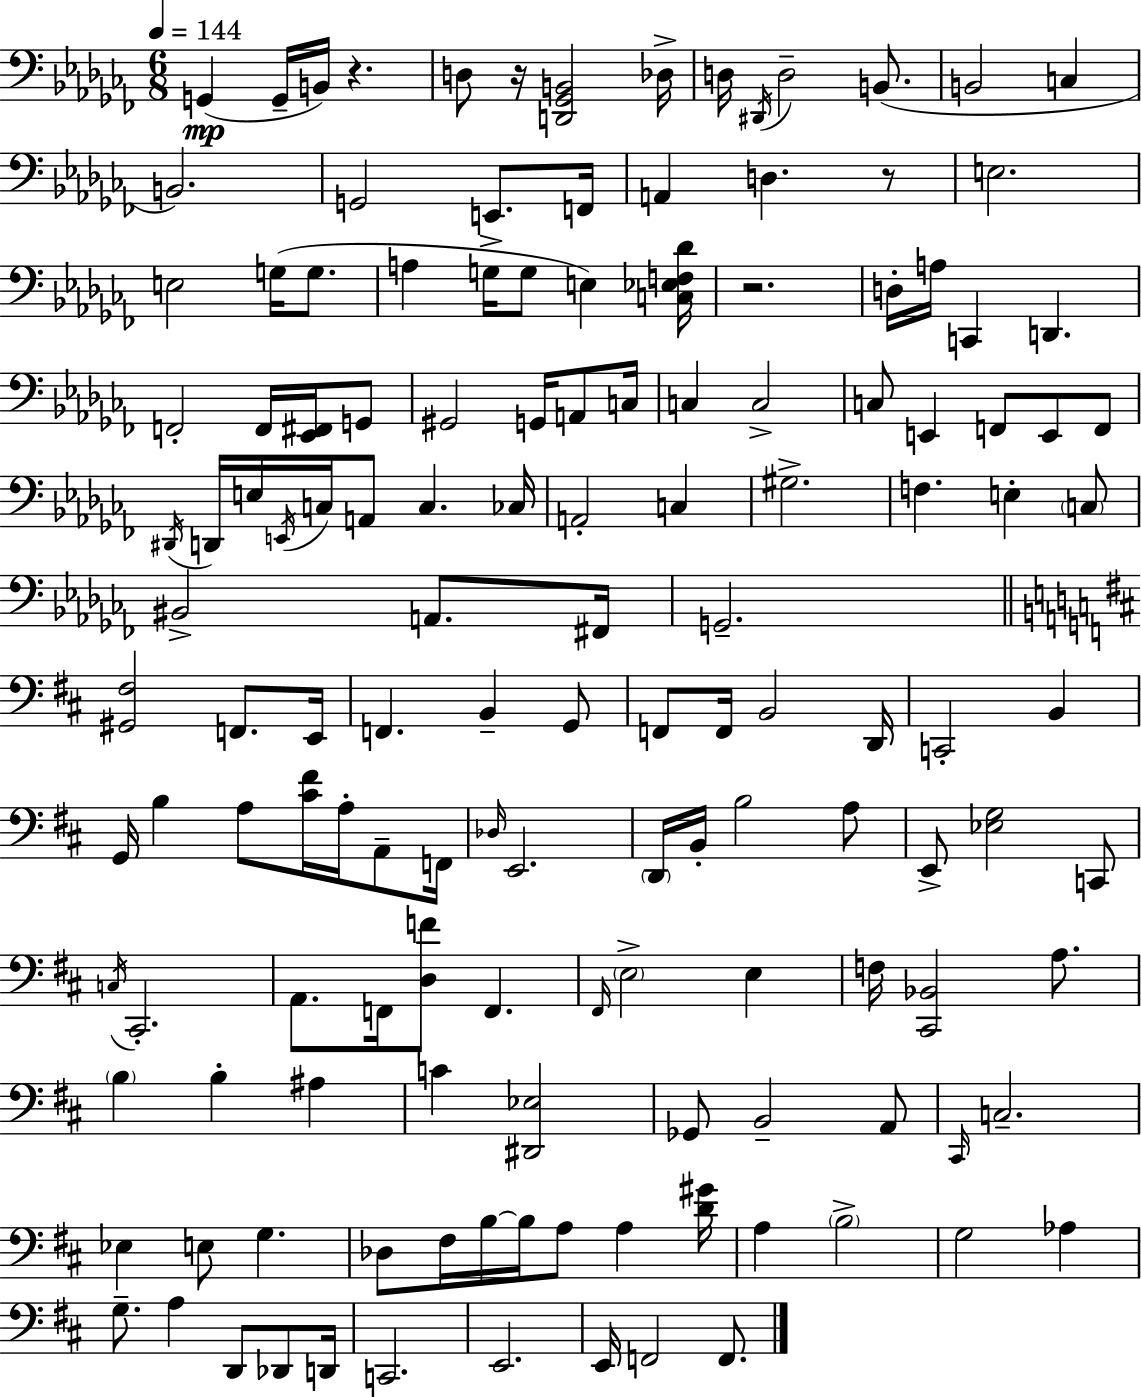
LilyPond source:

{
  \clef bass
  \numericTimeSignature
  \time 6/8
  \key aes \minor
  \tempo 4 = 144
  g,4(\mp g,16-- b,16) r4. | d8 r16 <d, ges, b,>2 des16-> | d16 \acciaccatura { dis,16 } d2-- b,8.( | b,2 c4 | \break b,2.) | g,2 e,8. f,16 | a,4 d4. r8 | e2. | \break e2 g16( g8. | a4 g16-> g8 e4) <c ees f des'>16 | r2. | d16-. a16 c,4 d,4. | \break f,2-. f,16 <ees, fis,>16 g,8 | gis,2 g,16 a,8 c16 | c4 c2-> | c8 e,4 f,8 e,8 f,8 | \break \acciaccatura { dis,16 } d,16 e16 \acciaccatura { e,16 } c16 a,8 c4. ces16 | a,2-. c4 | gis2.-> | f4. e4-. \parenthesize c8 | \break bis,2-> a,8. fis,16 | g,2.-- | \bar "||" \break \key d \major <gis, fis>2 f,8. e,16 | f,4. b,4-- g,8 | f,8 f,16 b,2 d,16 | c,2-. b,4 | \break g,16 b4 a8 <cis' fis'>16 a16-. a,8-- f,16 | \grace { des16 } e,2. | \parenthesize d,16 b,16-. b2 a8 | e,8-> <ees g>2 c,8 | \break \acciaccatura { c16 } cis,2.-. | a,8. f,16 <d f'>8 f,4. | \grace { fis,16 } \parenthesize e2-> e4 | f16 <cis, bes,>2 a8. | \break \parenthesize b4 b4-. ais4 | c'4 <dis, ees>2 | ges,8 b,2-- a,8 | \grace { cis,16 } c2.-- | \break ees4 e8 g4. | des8 fis16 b16~ b16 a8 a4 <d' gis'>16 | a4 \parenthesize b2-> | g2 aes4 | \break g8.-- a4 d,8 des,8 d,16 | c,2. | e,2. | e,16 f,2 f,8. | \break \bar "|."
}